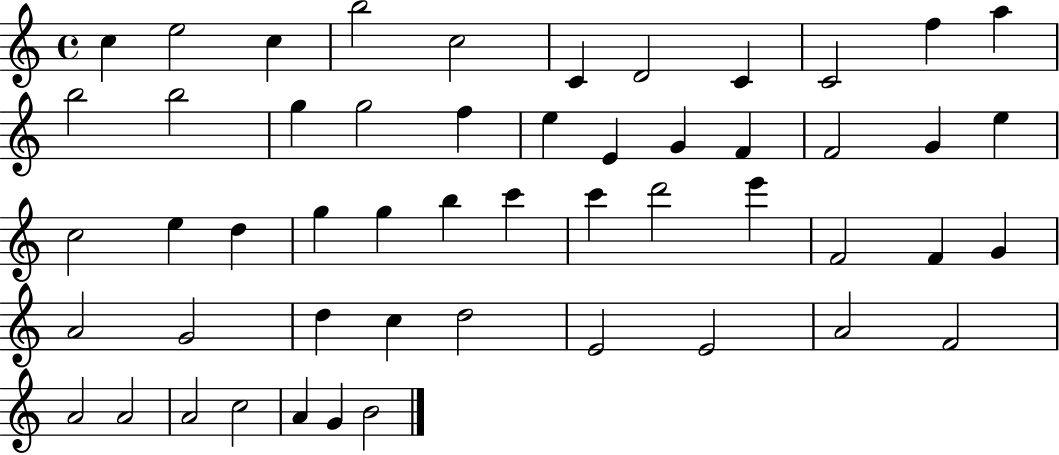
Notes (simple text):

C5/q E5/h C5/q B5/h C5/h C4/q D4/h C4/q C4/h F5/q A5/q B5/h B5/h G5/q G5/h F5/q E5/q E4/q G4/q F4/q F4/h G4/q E5/q C5/h E5/q D5/q G5/q G5/q B5/q C6/q C6/q D6/h E6/q F4/h F4/q G4/q A4/h G4/h D5/q C5/q D5/h E4/h E4/h A4/h F4/h A4/h A4/h A4/h C5/h A4/q G4/q B4/h